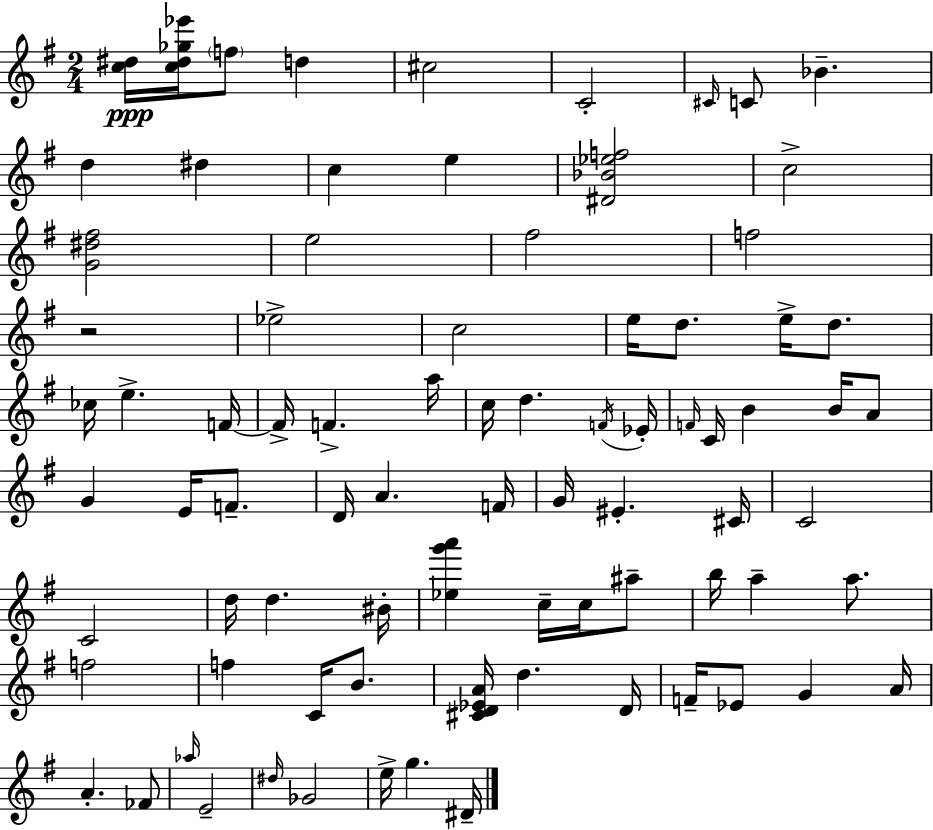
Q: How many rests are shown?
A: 1